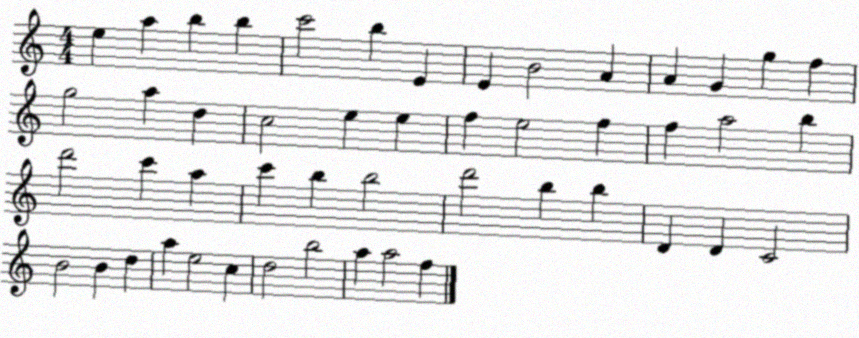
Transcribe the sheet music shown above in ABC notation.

X:1
T:
M:4/4
L:1/8
K:C
e2 a2 b2 b2 | c'4 b2 E2 | E2 B4 A2 | A2 G2 g2 f2 |
g4 a2 d2 | c4 e2 e2 | f2 e4 f2 | f2 a4 b2 |
d'4 c'2 a2 | c'2 b2 b4 | d'4 b2 b2 | D2 D2 C4 |
B4 B2 d2 | a2 e4 c2 | d4 b4 | a2 a4 f2 |]